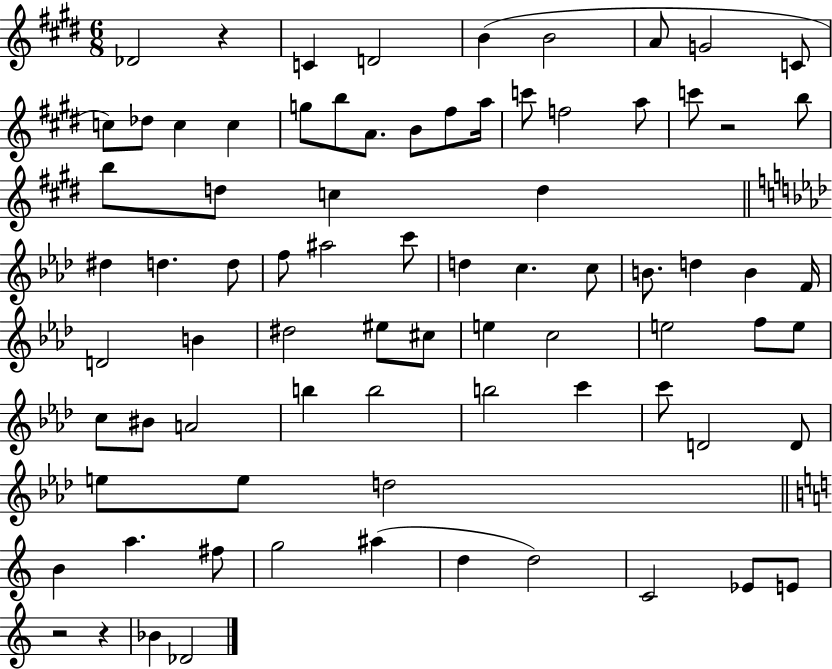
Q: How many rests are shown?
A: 4